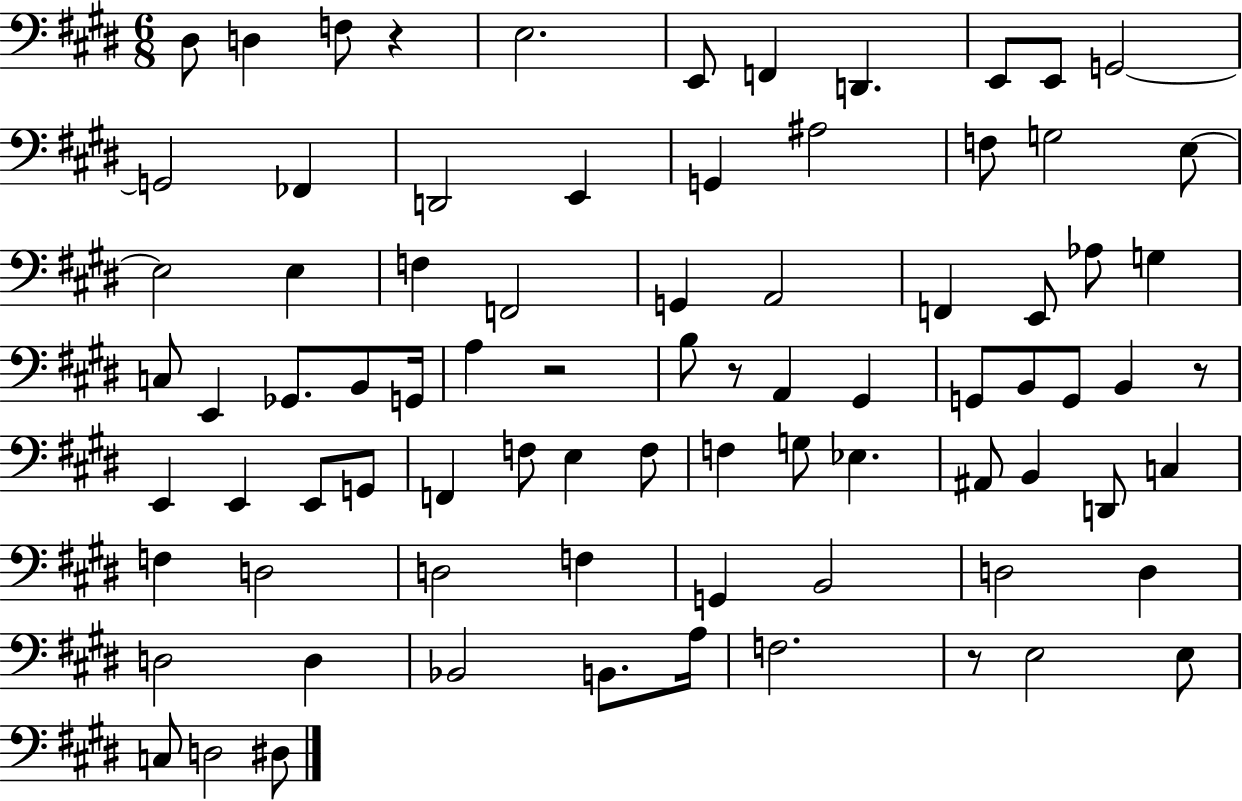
{
  \clef bass
  \numericTimeSignature
  \time 6/8
  \key e \major
  dis8 d4 f8 r4 | e2. | e,8 f,4 d,4. | e,8 e,8 g,2~ | \break g,2 fes,4 | d,2 e,4 | g,4 ais2 | f8 g2 e8~ | \break e2 e4 | f4 f,2 | g,4 a,2 | f,4 e,8 aes8 g4 | \break c8 e,4 ges,8. b,8 g,16 | a4 r2 | b8 r8 a,4 gis,4 | g,8 b,8 g,8 b,4 r8 | \break e,4 e,4 e,8 g,8 | f,4 f8 e4 f8 | f4 g8 ees4. | ais,8 b,4 d,8 c4 | \break f4 d2 | d2 f4 | g,4 b,2 | d2 d4 | \break d2 d4 | bes,2 b,8. a16 | f2. | r8 e2 e8 | \break c8 d2 dis8 | \bar "|."
}